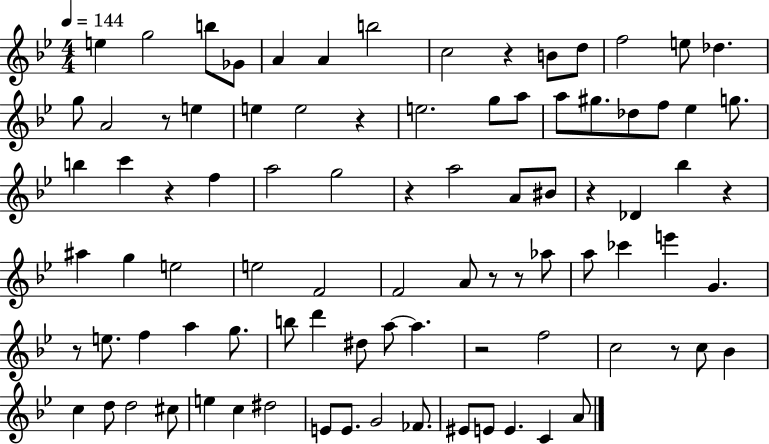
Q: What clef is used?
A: treble